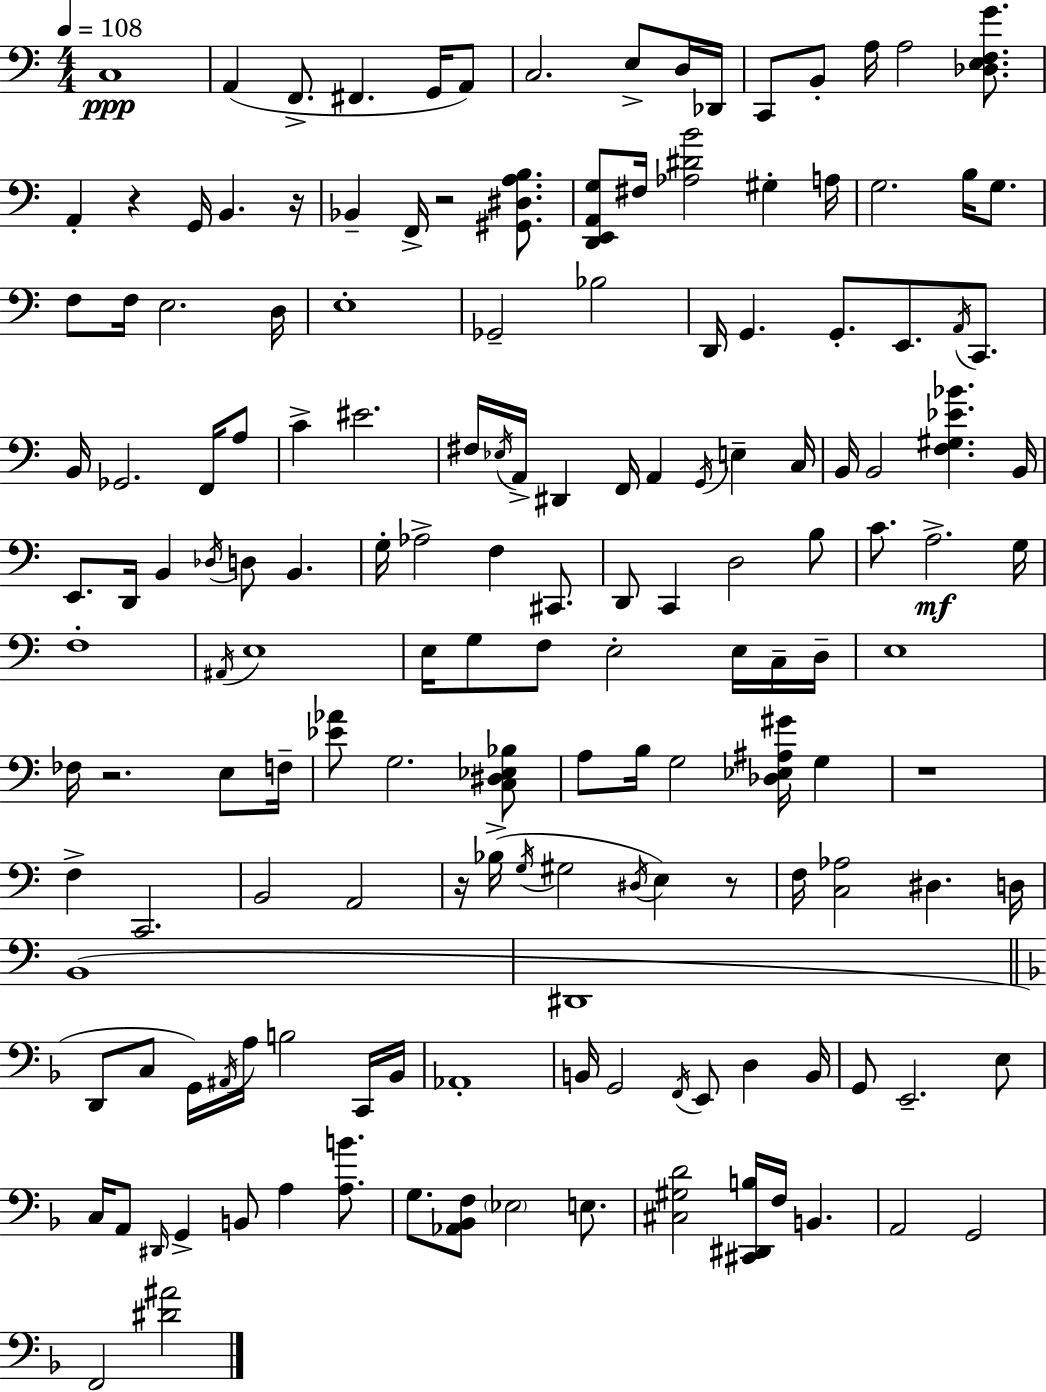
C3/w A2/q F2/e. F#2/q. G2/s A2/e C3/h. E3/e D3/s Db2/s C2/e B2/e A3/s A3/h [Db3,E3,F3,G4]/e. A2/q R/q G2/s B2/q. R/s Bb2/q F2/s R/h [G#2,D#3,A3,B3]/e. [D2,E2,A2,G3]/e F#3/s [Ab3,D#4,B4]/h G#3/q A3/s G3/h. B3/s G3/e. F3/e F3/s E3/h. D3/s E3/w Gb2/h Bb3/h D2/s G2/q. G2/e. E2/e. {A2/s} C2/e. B2/s Gb2/h. F2/s A3/e C4/q E#4/h. F#3/s {Eb3/s} A2/s D#2/q F2/s A2/q {G2/s} E3/q C3/s B2/s B2/h [F3,G#3,Eb4,Bb4]/q. B2/s E2/e. D2/s B2/q {Db3/s} D3/e B2/q. G3/s Ab3/h F3/q C#2/e. D2/e C2/q D3/h B3/e C4/e. A3/h. G3/s F3/w {A#2/s} E3/w E3/s G3/e F3/e E3/h E3/s C3/s D3/s E3/w Fb3/s R/h. E3/e F3/s [Eb4,Ab4]/e G3/h. [C3,D#3,Eb3,Bb3]/e A3/e B3/s G3/h [Db3,Eb3,A#3,G#4]/s G3/q R/w F3/q C2/h. B2/h A2/h R/s Bb3/s {G3/s} G#3/h {D#3/s} E3/q R/e F3/s [C3,Ab3]/h D#3/q. D3/s B2/w D#2/w D2/e C3/e G2/s {A#2/s} A3/s B3/h C2/s Bb2/s Ab2/w B2/s G2/h {F2/s} E2/e D3/q B2/s G2/e E2/h. E3/e C3/s A2/e {D#2/s} G2/q B2/e A3/q [A3,B4]/e. G3/e. [Ab2,Bb2,F3]/e Eb3/h E3/e. [C#3,G#3,D4]/h [C#2,D#2,B3]/s F3/s B2/q. A2/h G2/h F2/h [D#4,A#4]/h